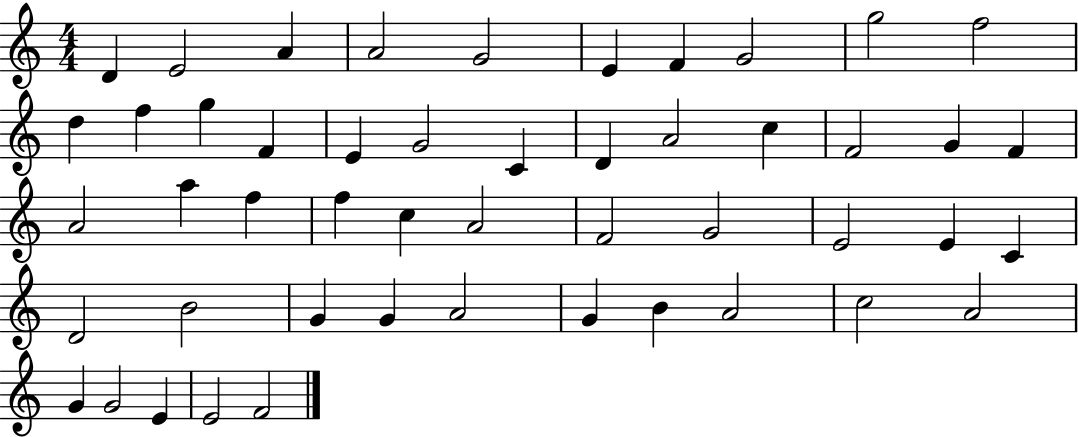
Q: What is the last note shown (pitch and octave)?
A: F4